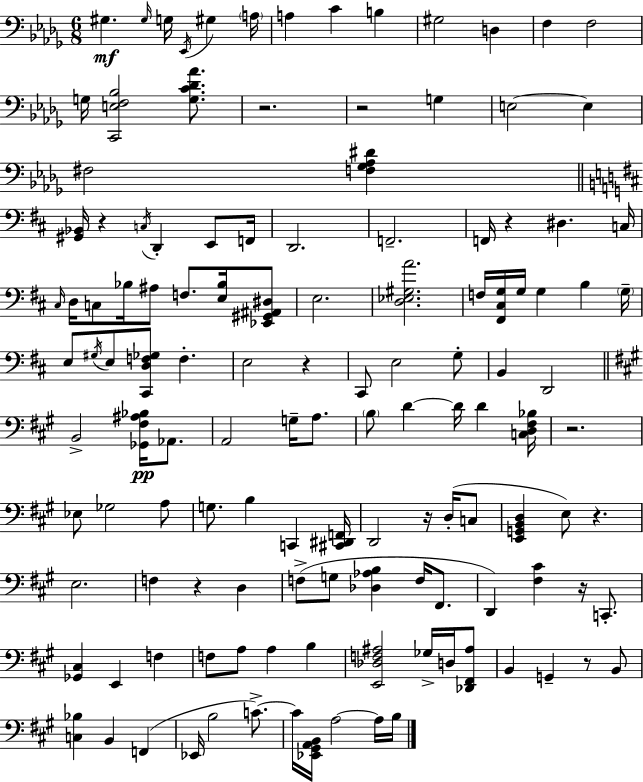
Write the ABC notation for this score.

X:1
T:
M:6/8
L:1/8
K:Bbm clef=bass
!mf!^G,3 {^G,/2} =G,/2 {/E,,/2} ^G,2 =A,/2 | =A,2 C2 =B,2 | ^G,4 =D,2 | F,2 F,4 |
=G,/2 [C,,=E,F,B,]4 [=G,CDA]3/2 | z6 | z4 =G,2 | =E,4- =E,2 |
^F,4 [=F,G,A,^D]2 ||
K:Bm clef=bass
[^G,,_B,,]/2 z2 {/=C,/2} .D,,2 E,, =F,,/2 | D,,6 | !tenuto!=F,,6 | =F,,/2 z2 ^D,3 =C,/2 |
{C,/2} D,/2 =C, _B,/2 ^A, =F,3/2 [E,_B,]/2 [_E,,^G,,^A,,^D,] | E,6 | [D,_E,^G,A]6 | =F,/2 [^F,,C,G,]/2 G,/2 G,2 B,2 !tenuto!G,/2 |
E, {/^G,/2} E, [C,,D,=F,_G,] .=F,3 | E,4 z2 | C,, E,4 .G, | B,,2 D,,4 ||
K:A clef=bass
!accent!B,,4 !pp![_G,,F,^A,_B,]/2 _A,,3/2 | A,,4 !tenuto!=G,/2 A,3/2 | B, D2- D/2 D2 [=C,D,F,_B,]/2 | z6 |
_E, _G,4 A, | =G,3/2 B,2 =C,,2 [^C,,^D,,=F,,]/2 | D,,4 z/2 (.D,/2 =C, | [E,,=G,,B,,D,]2 E,) z3 |
E,6 | =F,2 z2 D,2 | (!accent!=F, =G, [_D,_A,B,]2 =F,/2 ^F,,3/2 | D,,2) [F,C]2 z/2 .=C,,3/2 |
[_G,,C,]2 E,,2 =F,2 | =F, A, A,2 B,2 | [E,,_D,=F,^A,]4 !accent!_G,/2 =D,/2 [_D,,^F,,^A,] | B,,2 !tenuto!=G,,2 z B,, |
[=C,_B,]2 =B,,2 (=F,,2 | _E,,/2 B,4 !accent!=C3/2-) | =C/2 [_E,,G,,A,,B,,]/2 A,4- A,/2 B,/2 |]